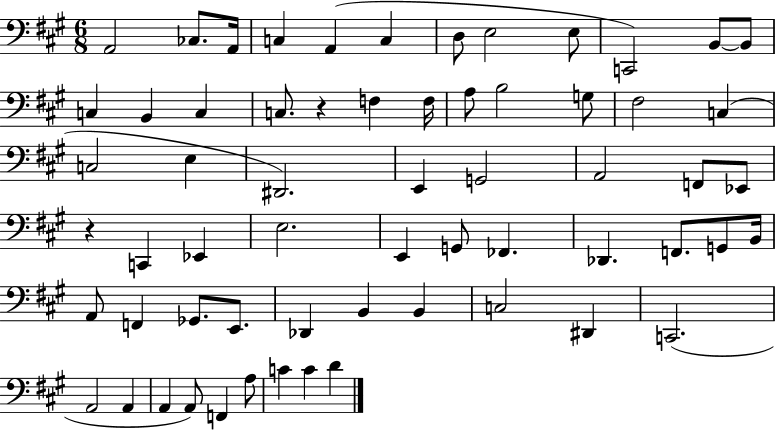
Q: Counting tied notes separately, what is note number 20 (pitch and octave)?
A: B3